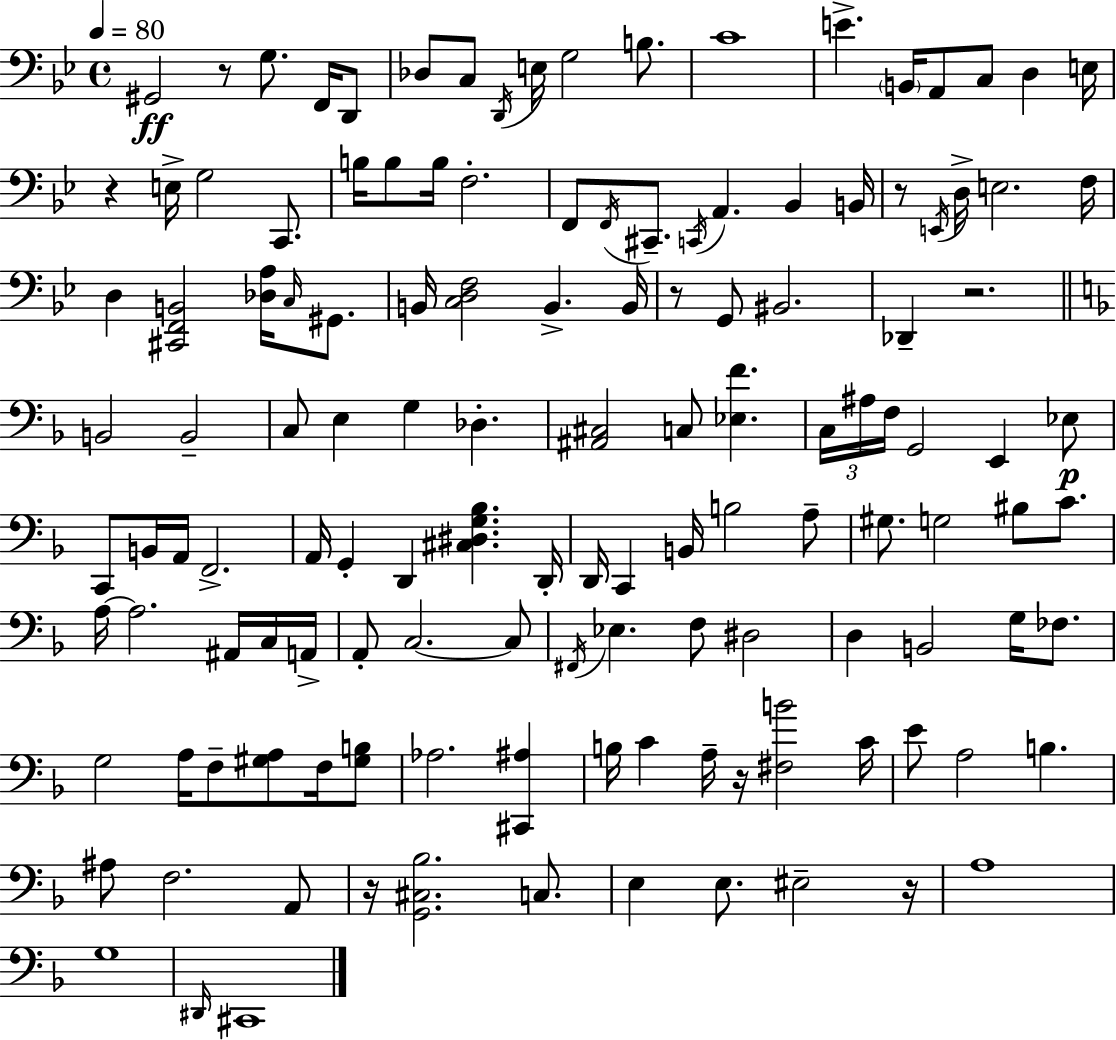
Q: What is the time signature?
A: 4/4